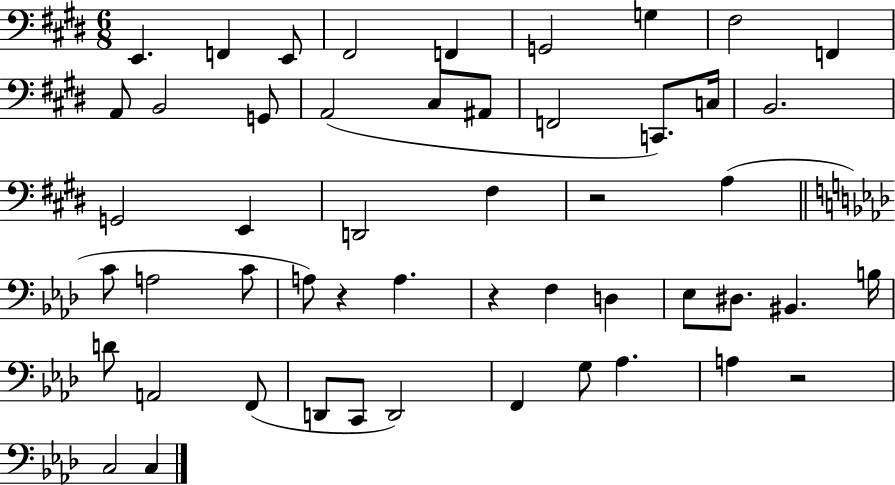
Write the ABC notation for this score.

X:1
T:
M:6/8
L:1/8
K:E clef=bass
E,,3 =F,,2 E,, | F,,4 =F,,2 | =G,,4 =G,2 | F,4 =F,,2 |
A,, B,,4 =G,, | (A,,4 C, ^A,, | =F,,4 =C,,3/2) =C,/2 | B,,6 |
=G,,4 E,,2 | =D,,4 F,2 | z4 (A,2 ||
K:Fm clef=bass
C =A,4 C | =A,) z2 =A,3 | z2 F,2 =D,2 | E, ^D,3/2 ^B,,3 =B,/2 |
=D =A,,4 (F,, | =D,, C,, =D,,4) | F,,2 G, A,3 | =A,2 z4 |
C,4 C,2 |]